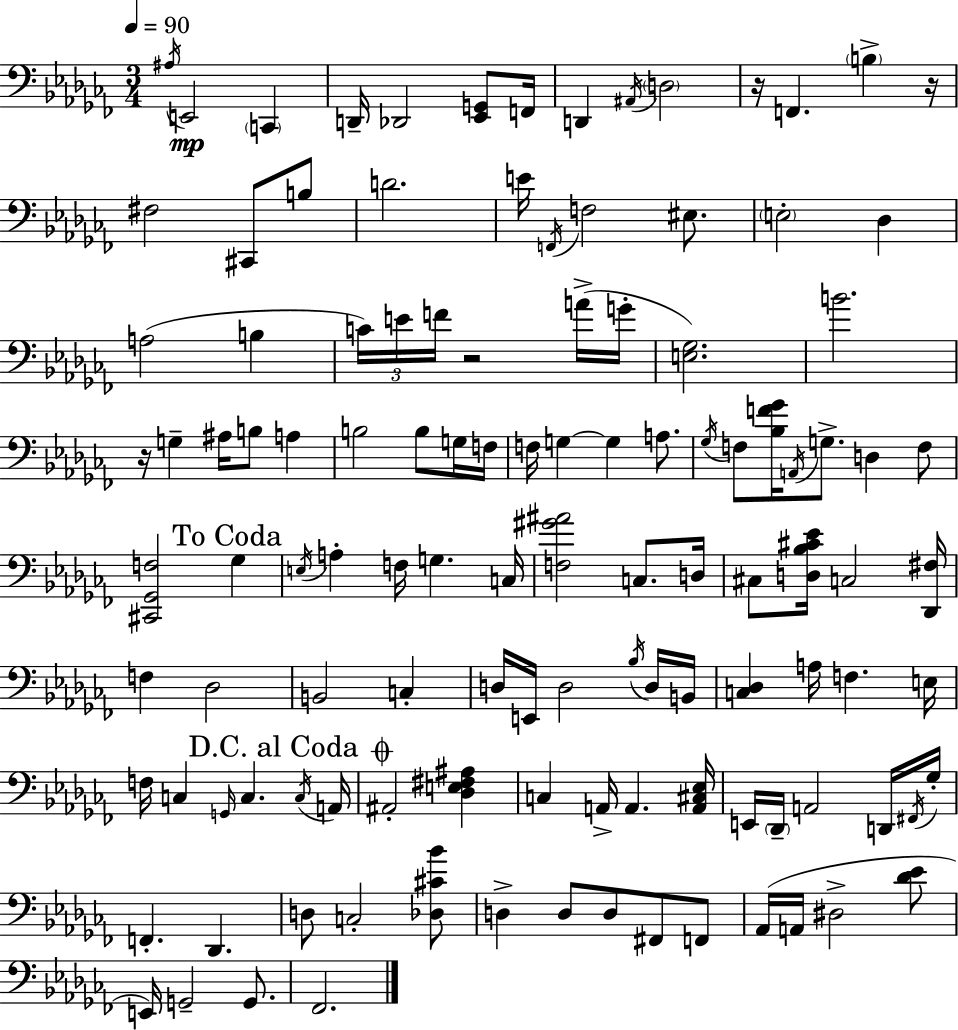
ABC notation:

X:1
T:
M:3/4
L:1/8
Q:1/4=90
K:Abm clef=bass
{/^A,/2} !mp!=E,,4 =C,,2 | !tenuto!=D,,/2 _D,,4 [E,,=G,,] =F,,/2 | =D,,2 {/^A,,/2} =D,4 | z/2 =F,,3 !accent!=B,2 z/2 |
^F,4 ^C,, =B, | =D6 | =E/2 {/=F,,/2} =F,4 ^E,3/2 | .=E,4 D,2 |
(=A,4 =B,2 | (3=C/2) =E/2 =F/2 z4 (!accent!=A/2 .=G/2 | [=E,G,]6) | =B6 |
z/2 !tenuto!=G,2 ^A,/2 =B, =A,2 | =B,4 =B, =G,/2 =F,/2 | =F,/2 =G,2- =G,2 =A,3/2 | {/G,/2} =F, [B,=FG]/2 {/=A,,/2} !accent!=G,3/2 =D,2 =F, |
[^C,,G,,=F,]4 G,2 "^To Coda"| {/=E,/2} .=A,2 =F,/2 =G,3 =C,/2 | [=F,^G^A]4 =C,3/2 =D,/2 | ^C, [=D,B,^CE]/2 =C,4 [_D,,^F,]/2 |
=F,2 D,4 | =B,,4 .=C,2 | =D,/2 =E,,/2 =D,4 {/B,/2} =D,/2 =B,,/2 | [=C,D,]2 =A,/2 =F,3 =E,/2 |
=F,/2 =C,2 {=G,,/2} =C,3 {/=C,/2} =A,,/2 "^D.C. al Coda"| !coda!.^A,,4 [D,=E,^F,^A,]2 | =C,2 !accent!=A,,/2 =A,,3 [=A,,^C,E,]/2 | =E,,/2 !tenuto!D,,/2 =A,,4 =D,,/2 {/^F,,/2} .G,/2 |
.=F,,3 D,,3 | =D, .=C,4 [_D,^CB] | !accent!=D,2 =D, =D, ^F,, =F,, | (A,,/2 =A,,/2 !accent!^D,4 [_DE] |
=E,,/2) !tenuto!=G,,4 =G,,3/2 | F,,6 |]